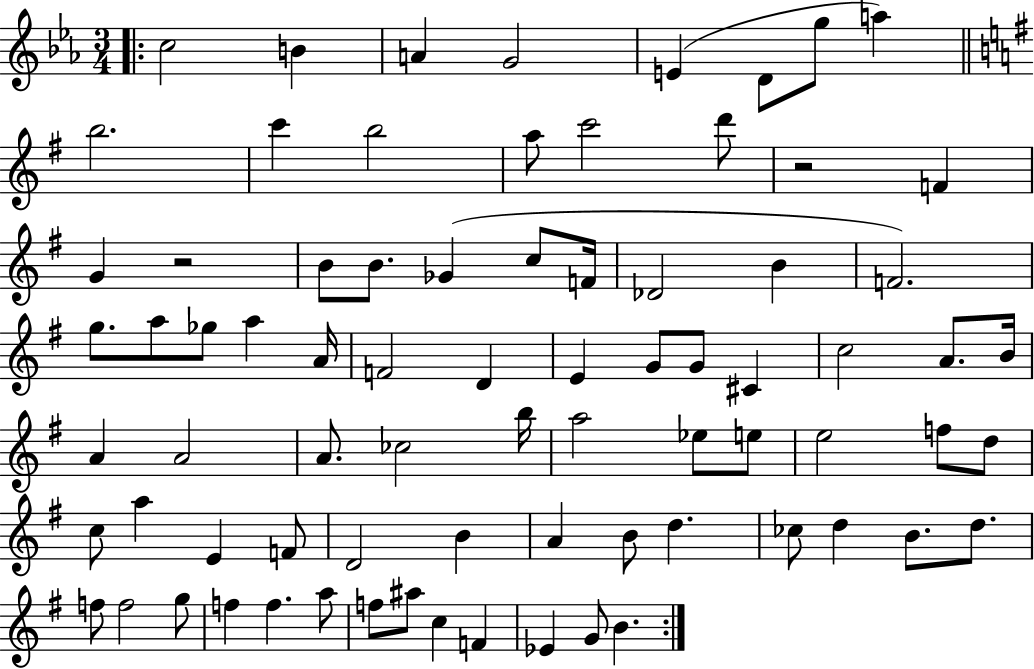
C5/h B4/q A4/q G4/h E4/q D4/e G5/e A5/q B5/h. C6/q B5/h A5/e C6/h D6/e R/h F4/q G4/q R/h B4/e B4/e. Gb4/q C5/e F4/s Db4/h B4/q F4/h. G5/e. A5/e Gb5/e A5/q A4/s F4/h D4/q E4/q G4/e G4/e C#4/q C5/h A4/e. B4/s A4/q A4/h A4/e. Cb5/h B5/s A5/h Eb5/e E5/e E5/h F5/e D5/e C5/e A5/q E4/q F4/e D4/h B4/q A4/q B4/e D5/q. Cb5/e D5/q B4/e. D5/e. F5/e F5/h G5/e F5/q F5/q. A5/e F5/e A#5/e C5/q F4/q Eb4/q G4/e B4/q.